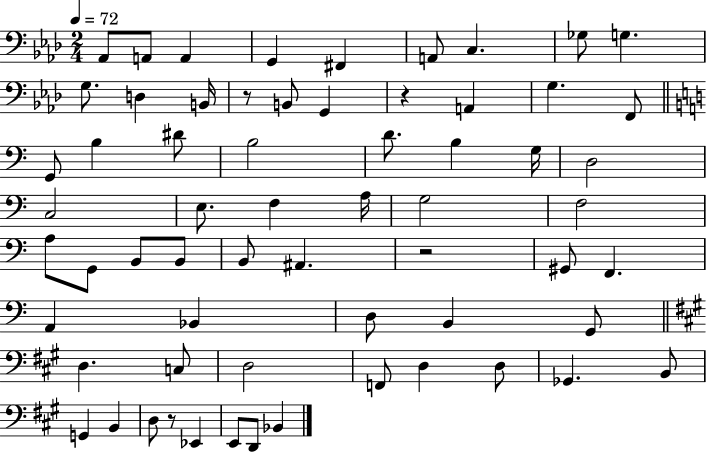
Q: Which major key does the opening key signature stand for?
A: Ab major